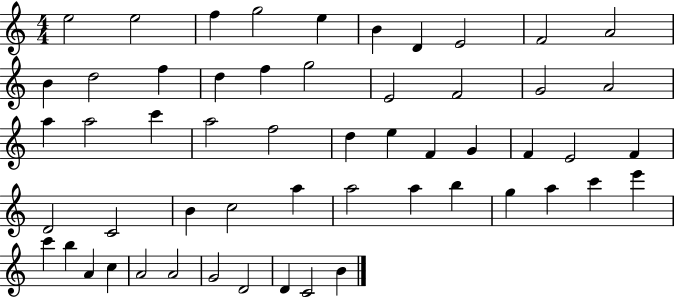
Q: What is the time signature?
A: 4/4